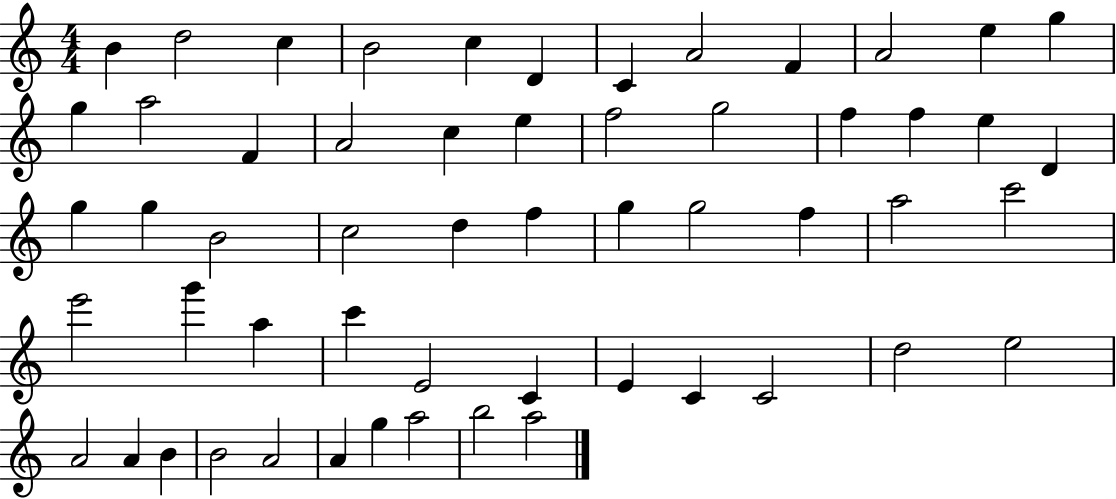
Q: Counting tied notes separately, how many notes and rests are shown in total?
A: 56